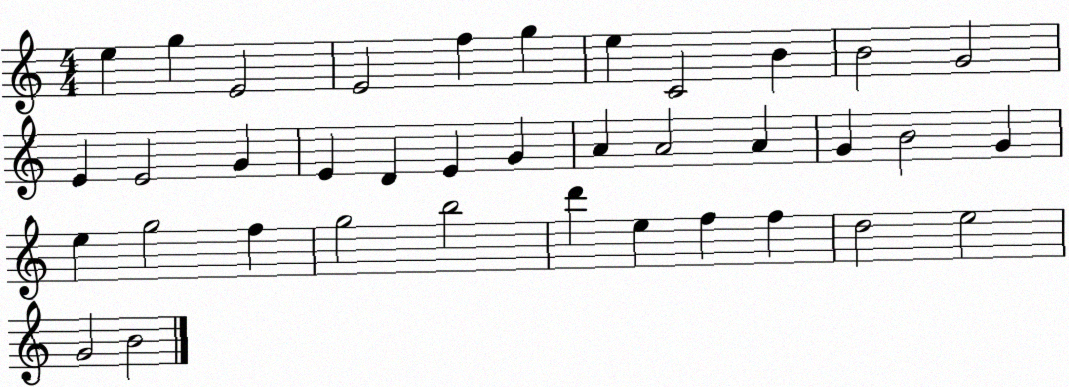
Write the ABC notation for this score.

X:1
T:
M:4/4
L:1/8
K:C
e2 g2 E4 | E4 f2 g2 | e2 C4 B2 | B4 G4 |
E2 E4 G2 | E2 D2 E2 G2 | A2 A4 A2 | G2 B4 G2 |
e2 g4 f2 | g4 b4 | d'2 e2 f2 f2 | d4 e4 |
G4 B4 |]